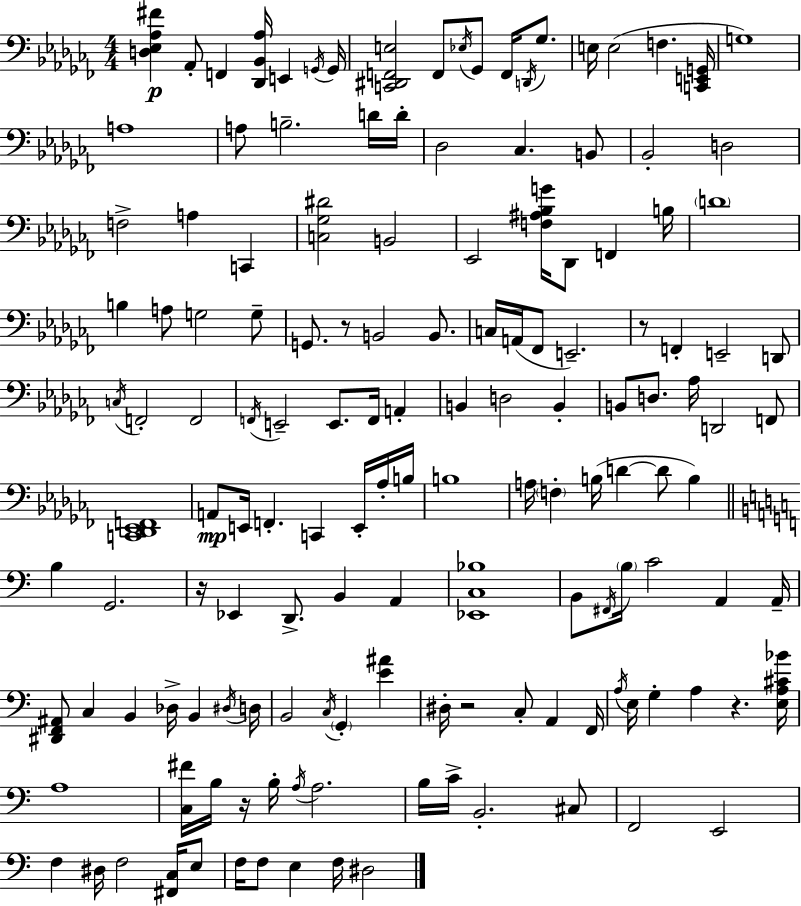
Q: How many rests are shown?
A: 6